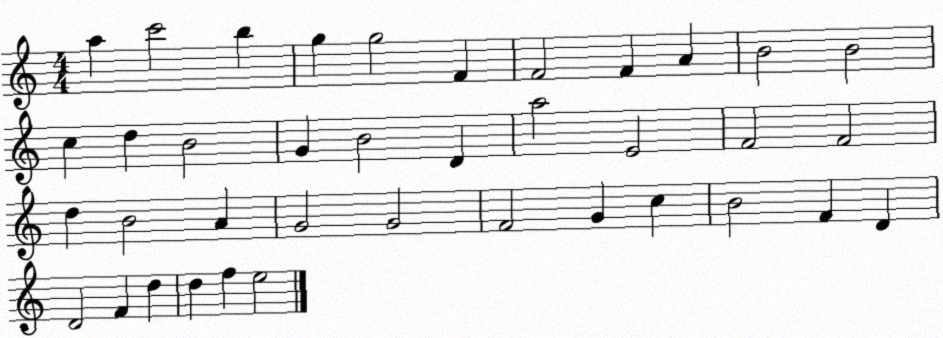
X:1
T:
M:4/4
L:1/8
K:C
a2 c'4 b2 | g2 g4 F2 | F4 F2 A2 | B4 B4 |
c2 d2 B4 | G2 B4 D2 | a4 E4 | F4 F4 |
d2 B4 A2 | G4 G4 | F4 G2 c2 | B4 F2 D2 |
D4 F2 d2 | d2 f2 e4 |]